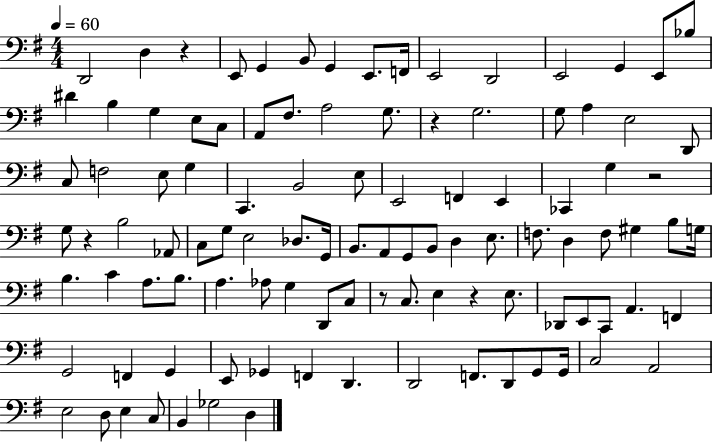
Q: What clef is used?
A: bass